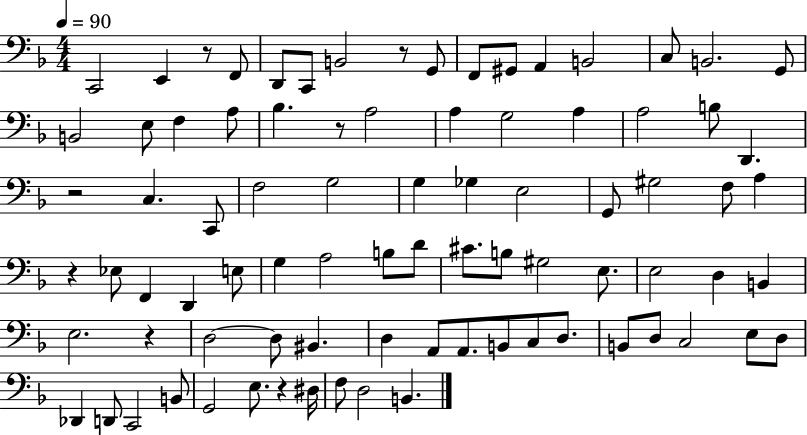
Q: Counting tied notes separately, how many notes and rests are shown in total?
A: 84